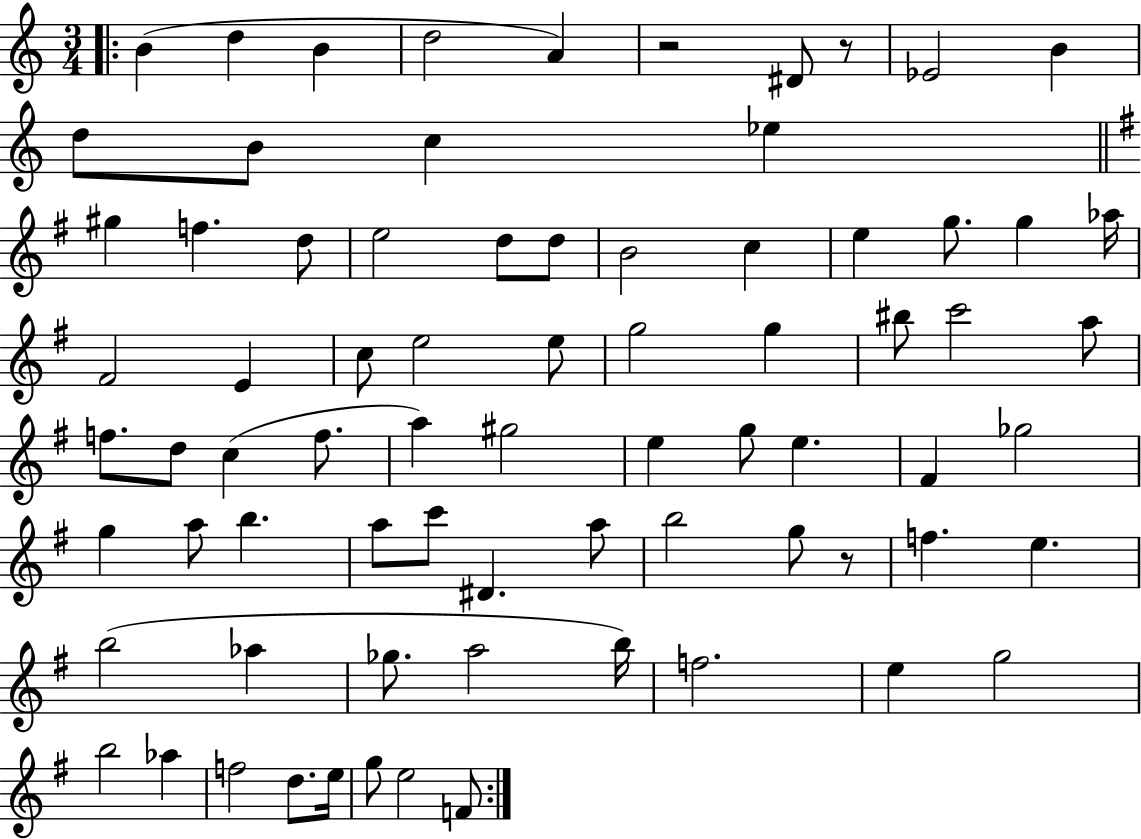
X:1
T:
M:3/4
L:1/8
K:C
|: (B2 d2 B2 | d4 A2) | z4 ^D z | _E4 B2 |
d B c2 _e2 ||
K:G
^g2 =f3 d | e4 d d | B4 c2 | e2 g3/2 g2 _a/2 |
F4 E2 | c e4 e | g4 g2 | ^b c'4 a |
=f3/2 d (c2 =f3/2 | a2) ^g4 | e2 g e3 | F2 _g4 |
g2 a b3 | a c' ^D3 a | b4 g z | =f3 e3 |
(b4 _a2 | _g3/2 a4 b/2) | =f6 | e2 g4 |
b4 _a2 | =f4 d3/2 e/2 | g e4 =F :|